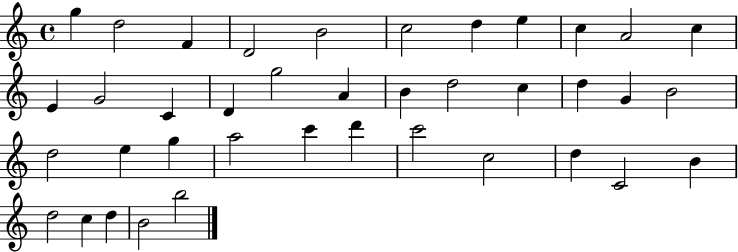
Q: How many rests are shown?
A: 0